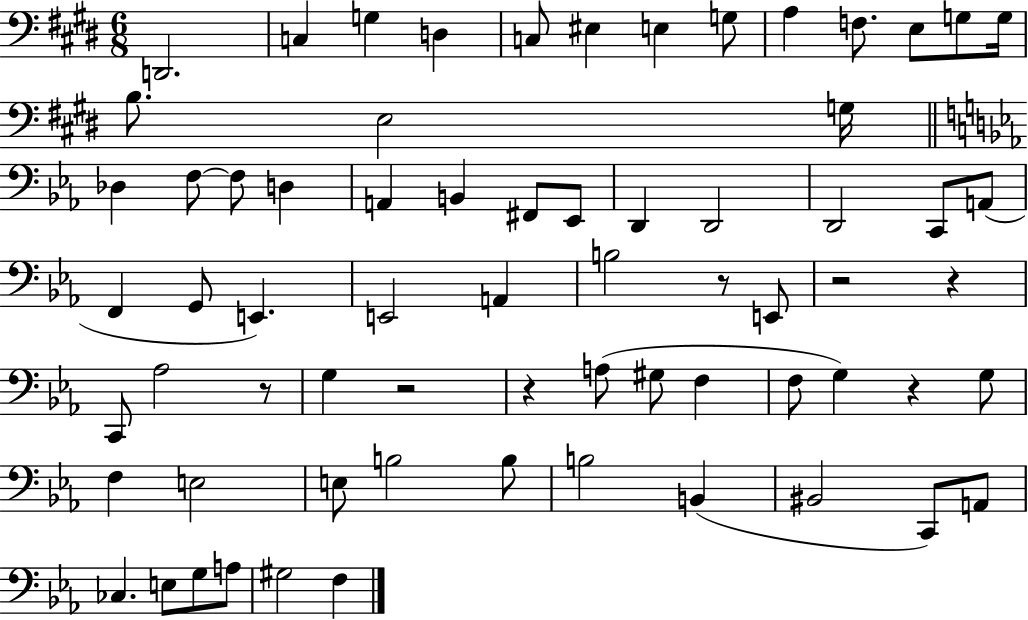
D2/h. C3/q G3/q D3/q C3/e E#3/q E3/q G3/e A3/q F3/e. E3/e G3/e G3/s B3/e. E3/h G3/s Db3/q F3/e F3/e D3/q A2/q B2/q F#2/e Eb2/e D2/q D2/h D2/h C2/e A2/e F2/q G2/e E2/q. E2/h A2/q B3/h R/e E2/e R/h R/q C2/e Ab3/h R/e G3/q R/h R/q A3/e G#3/e F3/q F3/e G3/q R/q G3/e F3/q E3/h E3/e B3/h B3/e B3/h B2/q B#2/h C2/e A2/e Cb3/q. E3/e G3/e A3/e G#3/h F3/q